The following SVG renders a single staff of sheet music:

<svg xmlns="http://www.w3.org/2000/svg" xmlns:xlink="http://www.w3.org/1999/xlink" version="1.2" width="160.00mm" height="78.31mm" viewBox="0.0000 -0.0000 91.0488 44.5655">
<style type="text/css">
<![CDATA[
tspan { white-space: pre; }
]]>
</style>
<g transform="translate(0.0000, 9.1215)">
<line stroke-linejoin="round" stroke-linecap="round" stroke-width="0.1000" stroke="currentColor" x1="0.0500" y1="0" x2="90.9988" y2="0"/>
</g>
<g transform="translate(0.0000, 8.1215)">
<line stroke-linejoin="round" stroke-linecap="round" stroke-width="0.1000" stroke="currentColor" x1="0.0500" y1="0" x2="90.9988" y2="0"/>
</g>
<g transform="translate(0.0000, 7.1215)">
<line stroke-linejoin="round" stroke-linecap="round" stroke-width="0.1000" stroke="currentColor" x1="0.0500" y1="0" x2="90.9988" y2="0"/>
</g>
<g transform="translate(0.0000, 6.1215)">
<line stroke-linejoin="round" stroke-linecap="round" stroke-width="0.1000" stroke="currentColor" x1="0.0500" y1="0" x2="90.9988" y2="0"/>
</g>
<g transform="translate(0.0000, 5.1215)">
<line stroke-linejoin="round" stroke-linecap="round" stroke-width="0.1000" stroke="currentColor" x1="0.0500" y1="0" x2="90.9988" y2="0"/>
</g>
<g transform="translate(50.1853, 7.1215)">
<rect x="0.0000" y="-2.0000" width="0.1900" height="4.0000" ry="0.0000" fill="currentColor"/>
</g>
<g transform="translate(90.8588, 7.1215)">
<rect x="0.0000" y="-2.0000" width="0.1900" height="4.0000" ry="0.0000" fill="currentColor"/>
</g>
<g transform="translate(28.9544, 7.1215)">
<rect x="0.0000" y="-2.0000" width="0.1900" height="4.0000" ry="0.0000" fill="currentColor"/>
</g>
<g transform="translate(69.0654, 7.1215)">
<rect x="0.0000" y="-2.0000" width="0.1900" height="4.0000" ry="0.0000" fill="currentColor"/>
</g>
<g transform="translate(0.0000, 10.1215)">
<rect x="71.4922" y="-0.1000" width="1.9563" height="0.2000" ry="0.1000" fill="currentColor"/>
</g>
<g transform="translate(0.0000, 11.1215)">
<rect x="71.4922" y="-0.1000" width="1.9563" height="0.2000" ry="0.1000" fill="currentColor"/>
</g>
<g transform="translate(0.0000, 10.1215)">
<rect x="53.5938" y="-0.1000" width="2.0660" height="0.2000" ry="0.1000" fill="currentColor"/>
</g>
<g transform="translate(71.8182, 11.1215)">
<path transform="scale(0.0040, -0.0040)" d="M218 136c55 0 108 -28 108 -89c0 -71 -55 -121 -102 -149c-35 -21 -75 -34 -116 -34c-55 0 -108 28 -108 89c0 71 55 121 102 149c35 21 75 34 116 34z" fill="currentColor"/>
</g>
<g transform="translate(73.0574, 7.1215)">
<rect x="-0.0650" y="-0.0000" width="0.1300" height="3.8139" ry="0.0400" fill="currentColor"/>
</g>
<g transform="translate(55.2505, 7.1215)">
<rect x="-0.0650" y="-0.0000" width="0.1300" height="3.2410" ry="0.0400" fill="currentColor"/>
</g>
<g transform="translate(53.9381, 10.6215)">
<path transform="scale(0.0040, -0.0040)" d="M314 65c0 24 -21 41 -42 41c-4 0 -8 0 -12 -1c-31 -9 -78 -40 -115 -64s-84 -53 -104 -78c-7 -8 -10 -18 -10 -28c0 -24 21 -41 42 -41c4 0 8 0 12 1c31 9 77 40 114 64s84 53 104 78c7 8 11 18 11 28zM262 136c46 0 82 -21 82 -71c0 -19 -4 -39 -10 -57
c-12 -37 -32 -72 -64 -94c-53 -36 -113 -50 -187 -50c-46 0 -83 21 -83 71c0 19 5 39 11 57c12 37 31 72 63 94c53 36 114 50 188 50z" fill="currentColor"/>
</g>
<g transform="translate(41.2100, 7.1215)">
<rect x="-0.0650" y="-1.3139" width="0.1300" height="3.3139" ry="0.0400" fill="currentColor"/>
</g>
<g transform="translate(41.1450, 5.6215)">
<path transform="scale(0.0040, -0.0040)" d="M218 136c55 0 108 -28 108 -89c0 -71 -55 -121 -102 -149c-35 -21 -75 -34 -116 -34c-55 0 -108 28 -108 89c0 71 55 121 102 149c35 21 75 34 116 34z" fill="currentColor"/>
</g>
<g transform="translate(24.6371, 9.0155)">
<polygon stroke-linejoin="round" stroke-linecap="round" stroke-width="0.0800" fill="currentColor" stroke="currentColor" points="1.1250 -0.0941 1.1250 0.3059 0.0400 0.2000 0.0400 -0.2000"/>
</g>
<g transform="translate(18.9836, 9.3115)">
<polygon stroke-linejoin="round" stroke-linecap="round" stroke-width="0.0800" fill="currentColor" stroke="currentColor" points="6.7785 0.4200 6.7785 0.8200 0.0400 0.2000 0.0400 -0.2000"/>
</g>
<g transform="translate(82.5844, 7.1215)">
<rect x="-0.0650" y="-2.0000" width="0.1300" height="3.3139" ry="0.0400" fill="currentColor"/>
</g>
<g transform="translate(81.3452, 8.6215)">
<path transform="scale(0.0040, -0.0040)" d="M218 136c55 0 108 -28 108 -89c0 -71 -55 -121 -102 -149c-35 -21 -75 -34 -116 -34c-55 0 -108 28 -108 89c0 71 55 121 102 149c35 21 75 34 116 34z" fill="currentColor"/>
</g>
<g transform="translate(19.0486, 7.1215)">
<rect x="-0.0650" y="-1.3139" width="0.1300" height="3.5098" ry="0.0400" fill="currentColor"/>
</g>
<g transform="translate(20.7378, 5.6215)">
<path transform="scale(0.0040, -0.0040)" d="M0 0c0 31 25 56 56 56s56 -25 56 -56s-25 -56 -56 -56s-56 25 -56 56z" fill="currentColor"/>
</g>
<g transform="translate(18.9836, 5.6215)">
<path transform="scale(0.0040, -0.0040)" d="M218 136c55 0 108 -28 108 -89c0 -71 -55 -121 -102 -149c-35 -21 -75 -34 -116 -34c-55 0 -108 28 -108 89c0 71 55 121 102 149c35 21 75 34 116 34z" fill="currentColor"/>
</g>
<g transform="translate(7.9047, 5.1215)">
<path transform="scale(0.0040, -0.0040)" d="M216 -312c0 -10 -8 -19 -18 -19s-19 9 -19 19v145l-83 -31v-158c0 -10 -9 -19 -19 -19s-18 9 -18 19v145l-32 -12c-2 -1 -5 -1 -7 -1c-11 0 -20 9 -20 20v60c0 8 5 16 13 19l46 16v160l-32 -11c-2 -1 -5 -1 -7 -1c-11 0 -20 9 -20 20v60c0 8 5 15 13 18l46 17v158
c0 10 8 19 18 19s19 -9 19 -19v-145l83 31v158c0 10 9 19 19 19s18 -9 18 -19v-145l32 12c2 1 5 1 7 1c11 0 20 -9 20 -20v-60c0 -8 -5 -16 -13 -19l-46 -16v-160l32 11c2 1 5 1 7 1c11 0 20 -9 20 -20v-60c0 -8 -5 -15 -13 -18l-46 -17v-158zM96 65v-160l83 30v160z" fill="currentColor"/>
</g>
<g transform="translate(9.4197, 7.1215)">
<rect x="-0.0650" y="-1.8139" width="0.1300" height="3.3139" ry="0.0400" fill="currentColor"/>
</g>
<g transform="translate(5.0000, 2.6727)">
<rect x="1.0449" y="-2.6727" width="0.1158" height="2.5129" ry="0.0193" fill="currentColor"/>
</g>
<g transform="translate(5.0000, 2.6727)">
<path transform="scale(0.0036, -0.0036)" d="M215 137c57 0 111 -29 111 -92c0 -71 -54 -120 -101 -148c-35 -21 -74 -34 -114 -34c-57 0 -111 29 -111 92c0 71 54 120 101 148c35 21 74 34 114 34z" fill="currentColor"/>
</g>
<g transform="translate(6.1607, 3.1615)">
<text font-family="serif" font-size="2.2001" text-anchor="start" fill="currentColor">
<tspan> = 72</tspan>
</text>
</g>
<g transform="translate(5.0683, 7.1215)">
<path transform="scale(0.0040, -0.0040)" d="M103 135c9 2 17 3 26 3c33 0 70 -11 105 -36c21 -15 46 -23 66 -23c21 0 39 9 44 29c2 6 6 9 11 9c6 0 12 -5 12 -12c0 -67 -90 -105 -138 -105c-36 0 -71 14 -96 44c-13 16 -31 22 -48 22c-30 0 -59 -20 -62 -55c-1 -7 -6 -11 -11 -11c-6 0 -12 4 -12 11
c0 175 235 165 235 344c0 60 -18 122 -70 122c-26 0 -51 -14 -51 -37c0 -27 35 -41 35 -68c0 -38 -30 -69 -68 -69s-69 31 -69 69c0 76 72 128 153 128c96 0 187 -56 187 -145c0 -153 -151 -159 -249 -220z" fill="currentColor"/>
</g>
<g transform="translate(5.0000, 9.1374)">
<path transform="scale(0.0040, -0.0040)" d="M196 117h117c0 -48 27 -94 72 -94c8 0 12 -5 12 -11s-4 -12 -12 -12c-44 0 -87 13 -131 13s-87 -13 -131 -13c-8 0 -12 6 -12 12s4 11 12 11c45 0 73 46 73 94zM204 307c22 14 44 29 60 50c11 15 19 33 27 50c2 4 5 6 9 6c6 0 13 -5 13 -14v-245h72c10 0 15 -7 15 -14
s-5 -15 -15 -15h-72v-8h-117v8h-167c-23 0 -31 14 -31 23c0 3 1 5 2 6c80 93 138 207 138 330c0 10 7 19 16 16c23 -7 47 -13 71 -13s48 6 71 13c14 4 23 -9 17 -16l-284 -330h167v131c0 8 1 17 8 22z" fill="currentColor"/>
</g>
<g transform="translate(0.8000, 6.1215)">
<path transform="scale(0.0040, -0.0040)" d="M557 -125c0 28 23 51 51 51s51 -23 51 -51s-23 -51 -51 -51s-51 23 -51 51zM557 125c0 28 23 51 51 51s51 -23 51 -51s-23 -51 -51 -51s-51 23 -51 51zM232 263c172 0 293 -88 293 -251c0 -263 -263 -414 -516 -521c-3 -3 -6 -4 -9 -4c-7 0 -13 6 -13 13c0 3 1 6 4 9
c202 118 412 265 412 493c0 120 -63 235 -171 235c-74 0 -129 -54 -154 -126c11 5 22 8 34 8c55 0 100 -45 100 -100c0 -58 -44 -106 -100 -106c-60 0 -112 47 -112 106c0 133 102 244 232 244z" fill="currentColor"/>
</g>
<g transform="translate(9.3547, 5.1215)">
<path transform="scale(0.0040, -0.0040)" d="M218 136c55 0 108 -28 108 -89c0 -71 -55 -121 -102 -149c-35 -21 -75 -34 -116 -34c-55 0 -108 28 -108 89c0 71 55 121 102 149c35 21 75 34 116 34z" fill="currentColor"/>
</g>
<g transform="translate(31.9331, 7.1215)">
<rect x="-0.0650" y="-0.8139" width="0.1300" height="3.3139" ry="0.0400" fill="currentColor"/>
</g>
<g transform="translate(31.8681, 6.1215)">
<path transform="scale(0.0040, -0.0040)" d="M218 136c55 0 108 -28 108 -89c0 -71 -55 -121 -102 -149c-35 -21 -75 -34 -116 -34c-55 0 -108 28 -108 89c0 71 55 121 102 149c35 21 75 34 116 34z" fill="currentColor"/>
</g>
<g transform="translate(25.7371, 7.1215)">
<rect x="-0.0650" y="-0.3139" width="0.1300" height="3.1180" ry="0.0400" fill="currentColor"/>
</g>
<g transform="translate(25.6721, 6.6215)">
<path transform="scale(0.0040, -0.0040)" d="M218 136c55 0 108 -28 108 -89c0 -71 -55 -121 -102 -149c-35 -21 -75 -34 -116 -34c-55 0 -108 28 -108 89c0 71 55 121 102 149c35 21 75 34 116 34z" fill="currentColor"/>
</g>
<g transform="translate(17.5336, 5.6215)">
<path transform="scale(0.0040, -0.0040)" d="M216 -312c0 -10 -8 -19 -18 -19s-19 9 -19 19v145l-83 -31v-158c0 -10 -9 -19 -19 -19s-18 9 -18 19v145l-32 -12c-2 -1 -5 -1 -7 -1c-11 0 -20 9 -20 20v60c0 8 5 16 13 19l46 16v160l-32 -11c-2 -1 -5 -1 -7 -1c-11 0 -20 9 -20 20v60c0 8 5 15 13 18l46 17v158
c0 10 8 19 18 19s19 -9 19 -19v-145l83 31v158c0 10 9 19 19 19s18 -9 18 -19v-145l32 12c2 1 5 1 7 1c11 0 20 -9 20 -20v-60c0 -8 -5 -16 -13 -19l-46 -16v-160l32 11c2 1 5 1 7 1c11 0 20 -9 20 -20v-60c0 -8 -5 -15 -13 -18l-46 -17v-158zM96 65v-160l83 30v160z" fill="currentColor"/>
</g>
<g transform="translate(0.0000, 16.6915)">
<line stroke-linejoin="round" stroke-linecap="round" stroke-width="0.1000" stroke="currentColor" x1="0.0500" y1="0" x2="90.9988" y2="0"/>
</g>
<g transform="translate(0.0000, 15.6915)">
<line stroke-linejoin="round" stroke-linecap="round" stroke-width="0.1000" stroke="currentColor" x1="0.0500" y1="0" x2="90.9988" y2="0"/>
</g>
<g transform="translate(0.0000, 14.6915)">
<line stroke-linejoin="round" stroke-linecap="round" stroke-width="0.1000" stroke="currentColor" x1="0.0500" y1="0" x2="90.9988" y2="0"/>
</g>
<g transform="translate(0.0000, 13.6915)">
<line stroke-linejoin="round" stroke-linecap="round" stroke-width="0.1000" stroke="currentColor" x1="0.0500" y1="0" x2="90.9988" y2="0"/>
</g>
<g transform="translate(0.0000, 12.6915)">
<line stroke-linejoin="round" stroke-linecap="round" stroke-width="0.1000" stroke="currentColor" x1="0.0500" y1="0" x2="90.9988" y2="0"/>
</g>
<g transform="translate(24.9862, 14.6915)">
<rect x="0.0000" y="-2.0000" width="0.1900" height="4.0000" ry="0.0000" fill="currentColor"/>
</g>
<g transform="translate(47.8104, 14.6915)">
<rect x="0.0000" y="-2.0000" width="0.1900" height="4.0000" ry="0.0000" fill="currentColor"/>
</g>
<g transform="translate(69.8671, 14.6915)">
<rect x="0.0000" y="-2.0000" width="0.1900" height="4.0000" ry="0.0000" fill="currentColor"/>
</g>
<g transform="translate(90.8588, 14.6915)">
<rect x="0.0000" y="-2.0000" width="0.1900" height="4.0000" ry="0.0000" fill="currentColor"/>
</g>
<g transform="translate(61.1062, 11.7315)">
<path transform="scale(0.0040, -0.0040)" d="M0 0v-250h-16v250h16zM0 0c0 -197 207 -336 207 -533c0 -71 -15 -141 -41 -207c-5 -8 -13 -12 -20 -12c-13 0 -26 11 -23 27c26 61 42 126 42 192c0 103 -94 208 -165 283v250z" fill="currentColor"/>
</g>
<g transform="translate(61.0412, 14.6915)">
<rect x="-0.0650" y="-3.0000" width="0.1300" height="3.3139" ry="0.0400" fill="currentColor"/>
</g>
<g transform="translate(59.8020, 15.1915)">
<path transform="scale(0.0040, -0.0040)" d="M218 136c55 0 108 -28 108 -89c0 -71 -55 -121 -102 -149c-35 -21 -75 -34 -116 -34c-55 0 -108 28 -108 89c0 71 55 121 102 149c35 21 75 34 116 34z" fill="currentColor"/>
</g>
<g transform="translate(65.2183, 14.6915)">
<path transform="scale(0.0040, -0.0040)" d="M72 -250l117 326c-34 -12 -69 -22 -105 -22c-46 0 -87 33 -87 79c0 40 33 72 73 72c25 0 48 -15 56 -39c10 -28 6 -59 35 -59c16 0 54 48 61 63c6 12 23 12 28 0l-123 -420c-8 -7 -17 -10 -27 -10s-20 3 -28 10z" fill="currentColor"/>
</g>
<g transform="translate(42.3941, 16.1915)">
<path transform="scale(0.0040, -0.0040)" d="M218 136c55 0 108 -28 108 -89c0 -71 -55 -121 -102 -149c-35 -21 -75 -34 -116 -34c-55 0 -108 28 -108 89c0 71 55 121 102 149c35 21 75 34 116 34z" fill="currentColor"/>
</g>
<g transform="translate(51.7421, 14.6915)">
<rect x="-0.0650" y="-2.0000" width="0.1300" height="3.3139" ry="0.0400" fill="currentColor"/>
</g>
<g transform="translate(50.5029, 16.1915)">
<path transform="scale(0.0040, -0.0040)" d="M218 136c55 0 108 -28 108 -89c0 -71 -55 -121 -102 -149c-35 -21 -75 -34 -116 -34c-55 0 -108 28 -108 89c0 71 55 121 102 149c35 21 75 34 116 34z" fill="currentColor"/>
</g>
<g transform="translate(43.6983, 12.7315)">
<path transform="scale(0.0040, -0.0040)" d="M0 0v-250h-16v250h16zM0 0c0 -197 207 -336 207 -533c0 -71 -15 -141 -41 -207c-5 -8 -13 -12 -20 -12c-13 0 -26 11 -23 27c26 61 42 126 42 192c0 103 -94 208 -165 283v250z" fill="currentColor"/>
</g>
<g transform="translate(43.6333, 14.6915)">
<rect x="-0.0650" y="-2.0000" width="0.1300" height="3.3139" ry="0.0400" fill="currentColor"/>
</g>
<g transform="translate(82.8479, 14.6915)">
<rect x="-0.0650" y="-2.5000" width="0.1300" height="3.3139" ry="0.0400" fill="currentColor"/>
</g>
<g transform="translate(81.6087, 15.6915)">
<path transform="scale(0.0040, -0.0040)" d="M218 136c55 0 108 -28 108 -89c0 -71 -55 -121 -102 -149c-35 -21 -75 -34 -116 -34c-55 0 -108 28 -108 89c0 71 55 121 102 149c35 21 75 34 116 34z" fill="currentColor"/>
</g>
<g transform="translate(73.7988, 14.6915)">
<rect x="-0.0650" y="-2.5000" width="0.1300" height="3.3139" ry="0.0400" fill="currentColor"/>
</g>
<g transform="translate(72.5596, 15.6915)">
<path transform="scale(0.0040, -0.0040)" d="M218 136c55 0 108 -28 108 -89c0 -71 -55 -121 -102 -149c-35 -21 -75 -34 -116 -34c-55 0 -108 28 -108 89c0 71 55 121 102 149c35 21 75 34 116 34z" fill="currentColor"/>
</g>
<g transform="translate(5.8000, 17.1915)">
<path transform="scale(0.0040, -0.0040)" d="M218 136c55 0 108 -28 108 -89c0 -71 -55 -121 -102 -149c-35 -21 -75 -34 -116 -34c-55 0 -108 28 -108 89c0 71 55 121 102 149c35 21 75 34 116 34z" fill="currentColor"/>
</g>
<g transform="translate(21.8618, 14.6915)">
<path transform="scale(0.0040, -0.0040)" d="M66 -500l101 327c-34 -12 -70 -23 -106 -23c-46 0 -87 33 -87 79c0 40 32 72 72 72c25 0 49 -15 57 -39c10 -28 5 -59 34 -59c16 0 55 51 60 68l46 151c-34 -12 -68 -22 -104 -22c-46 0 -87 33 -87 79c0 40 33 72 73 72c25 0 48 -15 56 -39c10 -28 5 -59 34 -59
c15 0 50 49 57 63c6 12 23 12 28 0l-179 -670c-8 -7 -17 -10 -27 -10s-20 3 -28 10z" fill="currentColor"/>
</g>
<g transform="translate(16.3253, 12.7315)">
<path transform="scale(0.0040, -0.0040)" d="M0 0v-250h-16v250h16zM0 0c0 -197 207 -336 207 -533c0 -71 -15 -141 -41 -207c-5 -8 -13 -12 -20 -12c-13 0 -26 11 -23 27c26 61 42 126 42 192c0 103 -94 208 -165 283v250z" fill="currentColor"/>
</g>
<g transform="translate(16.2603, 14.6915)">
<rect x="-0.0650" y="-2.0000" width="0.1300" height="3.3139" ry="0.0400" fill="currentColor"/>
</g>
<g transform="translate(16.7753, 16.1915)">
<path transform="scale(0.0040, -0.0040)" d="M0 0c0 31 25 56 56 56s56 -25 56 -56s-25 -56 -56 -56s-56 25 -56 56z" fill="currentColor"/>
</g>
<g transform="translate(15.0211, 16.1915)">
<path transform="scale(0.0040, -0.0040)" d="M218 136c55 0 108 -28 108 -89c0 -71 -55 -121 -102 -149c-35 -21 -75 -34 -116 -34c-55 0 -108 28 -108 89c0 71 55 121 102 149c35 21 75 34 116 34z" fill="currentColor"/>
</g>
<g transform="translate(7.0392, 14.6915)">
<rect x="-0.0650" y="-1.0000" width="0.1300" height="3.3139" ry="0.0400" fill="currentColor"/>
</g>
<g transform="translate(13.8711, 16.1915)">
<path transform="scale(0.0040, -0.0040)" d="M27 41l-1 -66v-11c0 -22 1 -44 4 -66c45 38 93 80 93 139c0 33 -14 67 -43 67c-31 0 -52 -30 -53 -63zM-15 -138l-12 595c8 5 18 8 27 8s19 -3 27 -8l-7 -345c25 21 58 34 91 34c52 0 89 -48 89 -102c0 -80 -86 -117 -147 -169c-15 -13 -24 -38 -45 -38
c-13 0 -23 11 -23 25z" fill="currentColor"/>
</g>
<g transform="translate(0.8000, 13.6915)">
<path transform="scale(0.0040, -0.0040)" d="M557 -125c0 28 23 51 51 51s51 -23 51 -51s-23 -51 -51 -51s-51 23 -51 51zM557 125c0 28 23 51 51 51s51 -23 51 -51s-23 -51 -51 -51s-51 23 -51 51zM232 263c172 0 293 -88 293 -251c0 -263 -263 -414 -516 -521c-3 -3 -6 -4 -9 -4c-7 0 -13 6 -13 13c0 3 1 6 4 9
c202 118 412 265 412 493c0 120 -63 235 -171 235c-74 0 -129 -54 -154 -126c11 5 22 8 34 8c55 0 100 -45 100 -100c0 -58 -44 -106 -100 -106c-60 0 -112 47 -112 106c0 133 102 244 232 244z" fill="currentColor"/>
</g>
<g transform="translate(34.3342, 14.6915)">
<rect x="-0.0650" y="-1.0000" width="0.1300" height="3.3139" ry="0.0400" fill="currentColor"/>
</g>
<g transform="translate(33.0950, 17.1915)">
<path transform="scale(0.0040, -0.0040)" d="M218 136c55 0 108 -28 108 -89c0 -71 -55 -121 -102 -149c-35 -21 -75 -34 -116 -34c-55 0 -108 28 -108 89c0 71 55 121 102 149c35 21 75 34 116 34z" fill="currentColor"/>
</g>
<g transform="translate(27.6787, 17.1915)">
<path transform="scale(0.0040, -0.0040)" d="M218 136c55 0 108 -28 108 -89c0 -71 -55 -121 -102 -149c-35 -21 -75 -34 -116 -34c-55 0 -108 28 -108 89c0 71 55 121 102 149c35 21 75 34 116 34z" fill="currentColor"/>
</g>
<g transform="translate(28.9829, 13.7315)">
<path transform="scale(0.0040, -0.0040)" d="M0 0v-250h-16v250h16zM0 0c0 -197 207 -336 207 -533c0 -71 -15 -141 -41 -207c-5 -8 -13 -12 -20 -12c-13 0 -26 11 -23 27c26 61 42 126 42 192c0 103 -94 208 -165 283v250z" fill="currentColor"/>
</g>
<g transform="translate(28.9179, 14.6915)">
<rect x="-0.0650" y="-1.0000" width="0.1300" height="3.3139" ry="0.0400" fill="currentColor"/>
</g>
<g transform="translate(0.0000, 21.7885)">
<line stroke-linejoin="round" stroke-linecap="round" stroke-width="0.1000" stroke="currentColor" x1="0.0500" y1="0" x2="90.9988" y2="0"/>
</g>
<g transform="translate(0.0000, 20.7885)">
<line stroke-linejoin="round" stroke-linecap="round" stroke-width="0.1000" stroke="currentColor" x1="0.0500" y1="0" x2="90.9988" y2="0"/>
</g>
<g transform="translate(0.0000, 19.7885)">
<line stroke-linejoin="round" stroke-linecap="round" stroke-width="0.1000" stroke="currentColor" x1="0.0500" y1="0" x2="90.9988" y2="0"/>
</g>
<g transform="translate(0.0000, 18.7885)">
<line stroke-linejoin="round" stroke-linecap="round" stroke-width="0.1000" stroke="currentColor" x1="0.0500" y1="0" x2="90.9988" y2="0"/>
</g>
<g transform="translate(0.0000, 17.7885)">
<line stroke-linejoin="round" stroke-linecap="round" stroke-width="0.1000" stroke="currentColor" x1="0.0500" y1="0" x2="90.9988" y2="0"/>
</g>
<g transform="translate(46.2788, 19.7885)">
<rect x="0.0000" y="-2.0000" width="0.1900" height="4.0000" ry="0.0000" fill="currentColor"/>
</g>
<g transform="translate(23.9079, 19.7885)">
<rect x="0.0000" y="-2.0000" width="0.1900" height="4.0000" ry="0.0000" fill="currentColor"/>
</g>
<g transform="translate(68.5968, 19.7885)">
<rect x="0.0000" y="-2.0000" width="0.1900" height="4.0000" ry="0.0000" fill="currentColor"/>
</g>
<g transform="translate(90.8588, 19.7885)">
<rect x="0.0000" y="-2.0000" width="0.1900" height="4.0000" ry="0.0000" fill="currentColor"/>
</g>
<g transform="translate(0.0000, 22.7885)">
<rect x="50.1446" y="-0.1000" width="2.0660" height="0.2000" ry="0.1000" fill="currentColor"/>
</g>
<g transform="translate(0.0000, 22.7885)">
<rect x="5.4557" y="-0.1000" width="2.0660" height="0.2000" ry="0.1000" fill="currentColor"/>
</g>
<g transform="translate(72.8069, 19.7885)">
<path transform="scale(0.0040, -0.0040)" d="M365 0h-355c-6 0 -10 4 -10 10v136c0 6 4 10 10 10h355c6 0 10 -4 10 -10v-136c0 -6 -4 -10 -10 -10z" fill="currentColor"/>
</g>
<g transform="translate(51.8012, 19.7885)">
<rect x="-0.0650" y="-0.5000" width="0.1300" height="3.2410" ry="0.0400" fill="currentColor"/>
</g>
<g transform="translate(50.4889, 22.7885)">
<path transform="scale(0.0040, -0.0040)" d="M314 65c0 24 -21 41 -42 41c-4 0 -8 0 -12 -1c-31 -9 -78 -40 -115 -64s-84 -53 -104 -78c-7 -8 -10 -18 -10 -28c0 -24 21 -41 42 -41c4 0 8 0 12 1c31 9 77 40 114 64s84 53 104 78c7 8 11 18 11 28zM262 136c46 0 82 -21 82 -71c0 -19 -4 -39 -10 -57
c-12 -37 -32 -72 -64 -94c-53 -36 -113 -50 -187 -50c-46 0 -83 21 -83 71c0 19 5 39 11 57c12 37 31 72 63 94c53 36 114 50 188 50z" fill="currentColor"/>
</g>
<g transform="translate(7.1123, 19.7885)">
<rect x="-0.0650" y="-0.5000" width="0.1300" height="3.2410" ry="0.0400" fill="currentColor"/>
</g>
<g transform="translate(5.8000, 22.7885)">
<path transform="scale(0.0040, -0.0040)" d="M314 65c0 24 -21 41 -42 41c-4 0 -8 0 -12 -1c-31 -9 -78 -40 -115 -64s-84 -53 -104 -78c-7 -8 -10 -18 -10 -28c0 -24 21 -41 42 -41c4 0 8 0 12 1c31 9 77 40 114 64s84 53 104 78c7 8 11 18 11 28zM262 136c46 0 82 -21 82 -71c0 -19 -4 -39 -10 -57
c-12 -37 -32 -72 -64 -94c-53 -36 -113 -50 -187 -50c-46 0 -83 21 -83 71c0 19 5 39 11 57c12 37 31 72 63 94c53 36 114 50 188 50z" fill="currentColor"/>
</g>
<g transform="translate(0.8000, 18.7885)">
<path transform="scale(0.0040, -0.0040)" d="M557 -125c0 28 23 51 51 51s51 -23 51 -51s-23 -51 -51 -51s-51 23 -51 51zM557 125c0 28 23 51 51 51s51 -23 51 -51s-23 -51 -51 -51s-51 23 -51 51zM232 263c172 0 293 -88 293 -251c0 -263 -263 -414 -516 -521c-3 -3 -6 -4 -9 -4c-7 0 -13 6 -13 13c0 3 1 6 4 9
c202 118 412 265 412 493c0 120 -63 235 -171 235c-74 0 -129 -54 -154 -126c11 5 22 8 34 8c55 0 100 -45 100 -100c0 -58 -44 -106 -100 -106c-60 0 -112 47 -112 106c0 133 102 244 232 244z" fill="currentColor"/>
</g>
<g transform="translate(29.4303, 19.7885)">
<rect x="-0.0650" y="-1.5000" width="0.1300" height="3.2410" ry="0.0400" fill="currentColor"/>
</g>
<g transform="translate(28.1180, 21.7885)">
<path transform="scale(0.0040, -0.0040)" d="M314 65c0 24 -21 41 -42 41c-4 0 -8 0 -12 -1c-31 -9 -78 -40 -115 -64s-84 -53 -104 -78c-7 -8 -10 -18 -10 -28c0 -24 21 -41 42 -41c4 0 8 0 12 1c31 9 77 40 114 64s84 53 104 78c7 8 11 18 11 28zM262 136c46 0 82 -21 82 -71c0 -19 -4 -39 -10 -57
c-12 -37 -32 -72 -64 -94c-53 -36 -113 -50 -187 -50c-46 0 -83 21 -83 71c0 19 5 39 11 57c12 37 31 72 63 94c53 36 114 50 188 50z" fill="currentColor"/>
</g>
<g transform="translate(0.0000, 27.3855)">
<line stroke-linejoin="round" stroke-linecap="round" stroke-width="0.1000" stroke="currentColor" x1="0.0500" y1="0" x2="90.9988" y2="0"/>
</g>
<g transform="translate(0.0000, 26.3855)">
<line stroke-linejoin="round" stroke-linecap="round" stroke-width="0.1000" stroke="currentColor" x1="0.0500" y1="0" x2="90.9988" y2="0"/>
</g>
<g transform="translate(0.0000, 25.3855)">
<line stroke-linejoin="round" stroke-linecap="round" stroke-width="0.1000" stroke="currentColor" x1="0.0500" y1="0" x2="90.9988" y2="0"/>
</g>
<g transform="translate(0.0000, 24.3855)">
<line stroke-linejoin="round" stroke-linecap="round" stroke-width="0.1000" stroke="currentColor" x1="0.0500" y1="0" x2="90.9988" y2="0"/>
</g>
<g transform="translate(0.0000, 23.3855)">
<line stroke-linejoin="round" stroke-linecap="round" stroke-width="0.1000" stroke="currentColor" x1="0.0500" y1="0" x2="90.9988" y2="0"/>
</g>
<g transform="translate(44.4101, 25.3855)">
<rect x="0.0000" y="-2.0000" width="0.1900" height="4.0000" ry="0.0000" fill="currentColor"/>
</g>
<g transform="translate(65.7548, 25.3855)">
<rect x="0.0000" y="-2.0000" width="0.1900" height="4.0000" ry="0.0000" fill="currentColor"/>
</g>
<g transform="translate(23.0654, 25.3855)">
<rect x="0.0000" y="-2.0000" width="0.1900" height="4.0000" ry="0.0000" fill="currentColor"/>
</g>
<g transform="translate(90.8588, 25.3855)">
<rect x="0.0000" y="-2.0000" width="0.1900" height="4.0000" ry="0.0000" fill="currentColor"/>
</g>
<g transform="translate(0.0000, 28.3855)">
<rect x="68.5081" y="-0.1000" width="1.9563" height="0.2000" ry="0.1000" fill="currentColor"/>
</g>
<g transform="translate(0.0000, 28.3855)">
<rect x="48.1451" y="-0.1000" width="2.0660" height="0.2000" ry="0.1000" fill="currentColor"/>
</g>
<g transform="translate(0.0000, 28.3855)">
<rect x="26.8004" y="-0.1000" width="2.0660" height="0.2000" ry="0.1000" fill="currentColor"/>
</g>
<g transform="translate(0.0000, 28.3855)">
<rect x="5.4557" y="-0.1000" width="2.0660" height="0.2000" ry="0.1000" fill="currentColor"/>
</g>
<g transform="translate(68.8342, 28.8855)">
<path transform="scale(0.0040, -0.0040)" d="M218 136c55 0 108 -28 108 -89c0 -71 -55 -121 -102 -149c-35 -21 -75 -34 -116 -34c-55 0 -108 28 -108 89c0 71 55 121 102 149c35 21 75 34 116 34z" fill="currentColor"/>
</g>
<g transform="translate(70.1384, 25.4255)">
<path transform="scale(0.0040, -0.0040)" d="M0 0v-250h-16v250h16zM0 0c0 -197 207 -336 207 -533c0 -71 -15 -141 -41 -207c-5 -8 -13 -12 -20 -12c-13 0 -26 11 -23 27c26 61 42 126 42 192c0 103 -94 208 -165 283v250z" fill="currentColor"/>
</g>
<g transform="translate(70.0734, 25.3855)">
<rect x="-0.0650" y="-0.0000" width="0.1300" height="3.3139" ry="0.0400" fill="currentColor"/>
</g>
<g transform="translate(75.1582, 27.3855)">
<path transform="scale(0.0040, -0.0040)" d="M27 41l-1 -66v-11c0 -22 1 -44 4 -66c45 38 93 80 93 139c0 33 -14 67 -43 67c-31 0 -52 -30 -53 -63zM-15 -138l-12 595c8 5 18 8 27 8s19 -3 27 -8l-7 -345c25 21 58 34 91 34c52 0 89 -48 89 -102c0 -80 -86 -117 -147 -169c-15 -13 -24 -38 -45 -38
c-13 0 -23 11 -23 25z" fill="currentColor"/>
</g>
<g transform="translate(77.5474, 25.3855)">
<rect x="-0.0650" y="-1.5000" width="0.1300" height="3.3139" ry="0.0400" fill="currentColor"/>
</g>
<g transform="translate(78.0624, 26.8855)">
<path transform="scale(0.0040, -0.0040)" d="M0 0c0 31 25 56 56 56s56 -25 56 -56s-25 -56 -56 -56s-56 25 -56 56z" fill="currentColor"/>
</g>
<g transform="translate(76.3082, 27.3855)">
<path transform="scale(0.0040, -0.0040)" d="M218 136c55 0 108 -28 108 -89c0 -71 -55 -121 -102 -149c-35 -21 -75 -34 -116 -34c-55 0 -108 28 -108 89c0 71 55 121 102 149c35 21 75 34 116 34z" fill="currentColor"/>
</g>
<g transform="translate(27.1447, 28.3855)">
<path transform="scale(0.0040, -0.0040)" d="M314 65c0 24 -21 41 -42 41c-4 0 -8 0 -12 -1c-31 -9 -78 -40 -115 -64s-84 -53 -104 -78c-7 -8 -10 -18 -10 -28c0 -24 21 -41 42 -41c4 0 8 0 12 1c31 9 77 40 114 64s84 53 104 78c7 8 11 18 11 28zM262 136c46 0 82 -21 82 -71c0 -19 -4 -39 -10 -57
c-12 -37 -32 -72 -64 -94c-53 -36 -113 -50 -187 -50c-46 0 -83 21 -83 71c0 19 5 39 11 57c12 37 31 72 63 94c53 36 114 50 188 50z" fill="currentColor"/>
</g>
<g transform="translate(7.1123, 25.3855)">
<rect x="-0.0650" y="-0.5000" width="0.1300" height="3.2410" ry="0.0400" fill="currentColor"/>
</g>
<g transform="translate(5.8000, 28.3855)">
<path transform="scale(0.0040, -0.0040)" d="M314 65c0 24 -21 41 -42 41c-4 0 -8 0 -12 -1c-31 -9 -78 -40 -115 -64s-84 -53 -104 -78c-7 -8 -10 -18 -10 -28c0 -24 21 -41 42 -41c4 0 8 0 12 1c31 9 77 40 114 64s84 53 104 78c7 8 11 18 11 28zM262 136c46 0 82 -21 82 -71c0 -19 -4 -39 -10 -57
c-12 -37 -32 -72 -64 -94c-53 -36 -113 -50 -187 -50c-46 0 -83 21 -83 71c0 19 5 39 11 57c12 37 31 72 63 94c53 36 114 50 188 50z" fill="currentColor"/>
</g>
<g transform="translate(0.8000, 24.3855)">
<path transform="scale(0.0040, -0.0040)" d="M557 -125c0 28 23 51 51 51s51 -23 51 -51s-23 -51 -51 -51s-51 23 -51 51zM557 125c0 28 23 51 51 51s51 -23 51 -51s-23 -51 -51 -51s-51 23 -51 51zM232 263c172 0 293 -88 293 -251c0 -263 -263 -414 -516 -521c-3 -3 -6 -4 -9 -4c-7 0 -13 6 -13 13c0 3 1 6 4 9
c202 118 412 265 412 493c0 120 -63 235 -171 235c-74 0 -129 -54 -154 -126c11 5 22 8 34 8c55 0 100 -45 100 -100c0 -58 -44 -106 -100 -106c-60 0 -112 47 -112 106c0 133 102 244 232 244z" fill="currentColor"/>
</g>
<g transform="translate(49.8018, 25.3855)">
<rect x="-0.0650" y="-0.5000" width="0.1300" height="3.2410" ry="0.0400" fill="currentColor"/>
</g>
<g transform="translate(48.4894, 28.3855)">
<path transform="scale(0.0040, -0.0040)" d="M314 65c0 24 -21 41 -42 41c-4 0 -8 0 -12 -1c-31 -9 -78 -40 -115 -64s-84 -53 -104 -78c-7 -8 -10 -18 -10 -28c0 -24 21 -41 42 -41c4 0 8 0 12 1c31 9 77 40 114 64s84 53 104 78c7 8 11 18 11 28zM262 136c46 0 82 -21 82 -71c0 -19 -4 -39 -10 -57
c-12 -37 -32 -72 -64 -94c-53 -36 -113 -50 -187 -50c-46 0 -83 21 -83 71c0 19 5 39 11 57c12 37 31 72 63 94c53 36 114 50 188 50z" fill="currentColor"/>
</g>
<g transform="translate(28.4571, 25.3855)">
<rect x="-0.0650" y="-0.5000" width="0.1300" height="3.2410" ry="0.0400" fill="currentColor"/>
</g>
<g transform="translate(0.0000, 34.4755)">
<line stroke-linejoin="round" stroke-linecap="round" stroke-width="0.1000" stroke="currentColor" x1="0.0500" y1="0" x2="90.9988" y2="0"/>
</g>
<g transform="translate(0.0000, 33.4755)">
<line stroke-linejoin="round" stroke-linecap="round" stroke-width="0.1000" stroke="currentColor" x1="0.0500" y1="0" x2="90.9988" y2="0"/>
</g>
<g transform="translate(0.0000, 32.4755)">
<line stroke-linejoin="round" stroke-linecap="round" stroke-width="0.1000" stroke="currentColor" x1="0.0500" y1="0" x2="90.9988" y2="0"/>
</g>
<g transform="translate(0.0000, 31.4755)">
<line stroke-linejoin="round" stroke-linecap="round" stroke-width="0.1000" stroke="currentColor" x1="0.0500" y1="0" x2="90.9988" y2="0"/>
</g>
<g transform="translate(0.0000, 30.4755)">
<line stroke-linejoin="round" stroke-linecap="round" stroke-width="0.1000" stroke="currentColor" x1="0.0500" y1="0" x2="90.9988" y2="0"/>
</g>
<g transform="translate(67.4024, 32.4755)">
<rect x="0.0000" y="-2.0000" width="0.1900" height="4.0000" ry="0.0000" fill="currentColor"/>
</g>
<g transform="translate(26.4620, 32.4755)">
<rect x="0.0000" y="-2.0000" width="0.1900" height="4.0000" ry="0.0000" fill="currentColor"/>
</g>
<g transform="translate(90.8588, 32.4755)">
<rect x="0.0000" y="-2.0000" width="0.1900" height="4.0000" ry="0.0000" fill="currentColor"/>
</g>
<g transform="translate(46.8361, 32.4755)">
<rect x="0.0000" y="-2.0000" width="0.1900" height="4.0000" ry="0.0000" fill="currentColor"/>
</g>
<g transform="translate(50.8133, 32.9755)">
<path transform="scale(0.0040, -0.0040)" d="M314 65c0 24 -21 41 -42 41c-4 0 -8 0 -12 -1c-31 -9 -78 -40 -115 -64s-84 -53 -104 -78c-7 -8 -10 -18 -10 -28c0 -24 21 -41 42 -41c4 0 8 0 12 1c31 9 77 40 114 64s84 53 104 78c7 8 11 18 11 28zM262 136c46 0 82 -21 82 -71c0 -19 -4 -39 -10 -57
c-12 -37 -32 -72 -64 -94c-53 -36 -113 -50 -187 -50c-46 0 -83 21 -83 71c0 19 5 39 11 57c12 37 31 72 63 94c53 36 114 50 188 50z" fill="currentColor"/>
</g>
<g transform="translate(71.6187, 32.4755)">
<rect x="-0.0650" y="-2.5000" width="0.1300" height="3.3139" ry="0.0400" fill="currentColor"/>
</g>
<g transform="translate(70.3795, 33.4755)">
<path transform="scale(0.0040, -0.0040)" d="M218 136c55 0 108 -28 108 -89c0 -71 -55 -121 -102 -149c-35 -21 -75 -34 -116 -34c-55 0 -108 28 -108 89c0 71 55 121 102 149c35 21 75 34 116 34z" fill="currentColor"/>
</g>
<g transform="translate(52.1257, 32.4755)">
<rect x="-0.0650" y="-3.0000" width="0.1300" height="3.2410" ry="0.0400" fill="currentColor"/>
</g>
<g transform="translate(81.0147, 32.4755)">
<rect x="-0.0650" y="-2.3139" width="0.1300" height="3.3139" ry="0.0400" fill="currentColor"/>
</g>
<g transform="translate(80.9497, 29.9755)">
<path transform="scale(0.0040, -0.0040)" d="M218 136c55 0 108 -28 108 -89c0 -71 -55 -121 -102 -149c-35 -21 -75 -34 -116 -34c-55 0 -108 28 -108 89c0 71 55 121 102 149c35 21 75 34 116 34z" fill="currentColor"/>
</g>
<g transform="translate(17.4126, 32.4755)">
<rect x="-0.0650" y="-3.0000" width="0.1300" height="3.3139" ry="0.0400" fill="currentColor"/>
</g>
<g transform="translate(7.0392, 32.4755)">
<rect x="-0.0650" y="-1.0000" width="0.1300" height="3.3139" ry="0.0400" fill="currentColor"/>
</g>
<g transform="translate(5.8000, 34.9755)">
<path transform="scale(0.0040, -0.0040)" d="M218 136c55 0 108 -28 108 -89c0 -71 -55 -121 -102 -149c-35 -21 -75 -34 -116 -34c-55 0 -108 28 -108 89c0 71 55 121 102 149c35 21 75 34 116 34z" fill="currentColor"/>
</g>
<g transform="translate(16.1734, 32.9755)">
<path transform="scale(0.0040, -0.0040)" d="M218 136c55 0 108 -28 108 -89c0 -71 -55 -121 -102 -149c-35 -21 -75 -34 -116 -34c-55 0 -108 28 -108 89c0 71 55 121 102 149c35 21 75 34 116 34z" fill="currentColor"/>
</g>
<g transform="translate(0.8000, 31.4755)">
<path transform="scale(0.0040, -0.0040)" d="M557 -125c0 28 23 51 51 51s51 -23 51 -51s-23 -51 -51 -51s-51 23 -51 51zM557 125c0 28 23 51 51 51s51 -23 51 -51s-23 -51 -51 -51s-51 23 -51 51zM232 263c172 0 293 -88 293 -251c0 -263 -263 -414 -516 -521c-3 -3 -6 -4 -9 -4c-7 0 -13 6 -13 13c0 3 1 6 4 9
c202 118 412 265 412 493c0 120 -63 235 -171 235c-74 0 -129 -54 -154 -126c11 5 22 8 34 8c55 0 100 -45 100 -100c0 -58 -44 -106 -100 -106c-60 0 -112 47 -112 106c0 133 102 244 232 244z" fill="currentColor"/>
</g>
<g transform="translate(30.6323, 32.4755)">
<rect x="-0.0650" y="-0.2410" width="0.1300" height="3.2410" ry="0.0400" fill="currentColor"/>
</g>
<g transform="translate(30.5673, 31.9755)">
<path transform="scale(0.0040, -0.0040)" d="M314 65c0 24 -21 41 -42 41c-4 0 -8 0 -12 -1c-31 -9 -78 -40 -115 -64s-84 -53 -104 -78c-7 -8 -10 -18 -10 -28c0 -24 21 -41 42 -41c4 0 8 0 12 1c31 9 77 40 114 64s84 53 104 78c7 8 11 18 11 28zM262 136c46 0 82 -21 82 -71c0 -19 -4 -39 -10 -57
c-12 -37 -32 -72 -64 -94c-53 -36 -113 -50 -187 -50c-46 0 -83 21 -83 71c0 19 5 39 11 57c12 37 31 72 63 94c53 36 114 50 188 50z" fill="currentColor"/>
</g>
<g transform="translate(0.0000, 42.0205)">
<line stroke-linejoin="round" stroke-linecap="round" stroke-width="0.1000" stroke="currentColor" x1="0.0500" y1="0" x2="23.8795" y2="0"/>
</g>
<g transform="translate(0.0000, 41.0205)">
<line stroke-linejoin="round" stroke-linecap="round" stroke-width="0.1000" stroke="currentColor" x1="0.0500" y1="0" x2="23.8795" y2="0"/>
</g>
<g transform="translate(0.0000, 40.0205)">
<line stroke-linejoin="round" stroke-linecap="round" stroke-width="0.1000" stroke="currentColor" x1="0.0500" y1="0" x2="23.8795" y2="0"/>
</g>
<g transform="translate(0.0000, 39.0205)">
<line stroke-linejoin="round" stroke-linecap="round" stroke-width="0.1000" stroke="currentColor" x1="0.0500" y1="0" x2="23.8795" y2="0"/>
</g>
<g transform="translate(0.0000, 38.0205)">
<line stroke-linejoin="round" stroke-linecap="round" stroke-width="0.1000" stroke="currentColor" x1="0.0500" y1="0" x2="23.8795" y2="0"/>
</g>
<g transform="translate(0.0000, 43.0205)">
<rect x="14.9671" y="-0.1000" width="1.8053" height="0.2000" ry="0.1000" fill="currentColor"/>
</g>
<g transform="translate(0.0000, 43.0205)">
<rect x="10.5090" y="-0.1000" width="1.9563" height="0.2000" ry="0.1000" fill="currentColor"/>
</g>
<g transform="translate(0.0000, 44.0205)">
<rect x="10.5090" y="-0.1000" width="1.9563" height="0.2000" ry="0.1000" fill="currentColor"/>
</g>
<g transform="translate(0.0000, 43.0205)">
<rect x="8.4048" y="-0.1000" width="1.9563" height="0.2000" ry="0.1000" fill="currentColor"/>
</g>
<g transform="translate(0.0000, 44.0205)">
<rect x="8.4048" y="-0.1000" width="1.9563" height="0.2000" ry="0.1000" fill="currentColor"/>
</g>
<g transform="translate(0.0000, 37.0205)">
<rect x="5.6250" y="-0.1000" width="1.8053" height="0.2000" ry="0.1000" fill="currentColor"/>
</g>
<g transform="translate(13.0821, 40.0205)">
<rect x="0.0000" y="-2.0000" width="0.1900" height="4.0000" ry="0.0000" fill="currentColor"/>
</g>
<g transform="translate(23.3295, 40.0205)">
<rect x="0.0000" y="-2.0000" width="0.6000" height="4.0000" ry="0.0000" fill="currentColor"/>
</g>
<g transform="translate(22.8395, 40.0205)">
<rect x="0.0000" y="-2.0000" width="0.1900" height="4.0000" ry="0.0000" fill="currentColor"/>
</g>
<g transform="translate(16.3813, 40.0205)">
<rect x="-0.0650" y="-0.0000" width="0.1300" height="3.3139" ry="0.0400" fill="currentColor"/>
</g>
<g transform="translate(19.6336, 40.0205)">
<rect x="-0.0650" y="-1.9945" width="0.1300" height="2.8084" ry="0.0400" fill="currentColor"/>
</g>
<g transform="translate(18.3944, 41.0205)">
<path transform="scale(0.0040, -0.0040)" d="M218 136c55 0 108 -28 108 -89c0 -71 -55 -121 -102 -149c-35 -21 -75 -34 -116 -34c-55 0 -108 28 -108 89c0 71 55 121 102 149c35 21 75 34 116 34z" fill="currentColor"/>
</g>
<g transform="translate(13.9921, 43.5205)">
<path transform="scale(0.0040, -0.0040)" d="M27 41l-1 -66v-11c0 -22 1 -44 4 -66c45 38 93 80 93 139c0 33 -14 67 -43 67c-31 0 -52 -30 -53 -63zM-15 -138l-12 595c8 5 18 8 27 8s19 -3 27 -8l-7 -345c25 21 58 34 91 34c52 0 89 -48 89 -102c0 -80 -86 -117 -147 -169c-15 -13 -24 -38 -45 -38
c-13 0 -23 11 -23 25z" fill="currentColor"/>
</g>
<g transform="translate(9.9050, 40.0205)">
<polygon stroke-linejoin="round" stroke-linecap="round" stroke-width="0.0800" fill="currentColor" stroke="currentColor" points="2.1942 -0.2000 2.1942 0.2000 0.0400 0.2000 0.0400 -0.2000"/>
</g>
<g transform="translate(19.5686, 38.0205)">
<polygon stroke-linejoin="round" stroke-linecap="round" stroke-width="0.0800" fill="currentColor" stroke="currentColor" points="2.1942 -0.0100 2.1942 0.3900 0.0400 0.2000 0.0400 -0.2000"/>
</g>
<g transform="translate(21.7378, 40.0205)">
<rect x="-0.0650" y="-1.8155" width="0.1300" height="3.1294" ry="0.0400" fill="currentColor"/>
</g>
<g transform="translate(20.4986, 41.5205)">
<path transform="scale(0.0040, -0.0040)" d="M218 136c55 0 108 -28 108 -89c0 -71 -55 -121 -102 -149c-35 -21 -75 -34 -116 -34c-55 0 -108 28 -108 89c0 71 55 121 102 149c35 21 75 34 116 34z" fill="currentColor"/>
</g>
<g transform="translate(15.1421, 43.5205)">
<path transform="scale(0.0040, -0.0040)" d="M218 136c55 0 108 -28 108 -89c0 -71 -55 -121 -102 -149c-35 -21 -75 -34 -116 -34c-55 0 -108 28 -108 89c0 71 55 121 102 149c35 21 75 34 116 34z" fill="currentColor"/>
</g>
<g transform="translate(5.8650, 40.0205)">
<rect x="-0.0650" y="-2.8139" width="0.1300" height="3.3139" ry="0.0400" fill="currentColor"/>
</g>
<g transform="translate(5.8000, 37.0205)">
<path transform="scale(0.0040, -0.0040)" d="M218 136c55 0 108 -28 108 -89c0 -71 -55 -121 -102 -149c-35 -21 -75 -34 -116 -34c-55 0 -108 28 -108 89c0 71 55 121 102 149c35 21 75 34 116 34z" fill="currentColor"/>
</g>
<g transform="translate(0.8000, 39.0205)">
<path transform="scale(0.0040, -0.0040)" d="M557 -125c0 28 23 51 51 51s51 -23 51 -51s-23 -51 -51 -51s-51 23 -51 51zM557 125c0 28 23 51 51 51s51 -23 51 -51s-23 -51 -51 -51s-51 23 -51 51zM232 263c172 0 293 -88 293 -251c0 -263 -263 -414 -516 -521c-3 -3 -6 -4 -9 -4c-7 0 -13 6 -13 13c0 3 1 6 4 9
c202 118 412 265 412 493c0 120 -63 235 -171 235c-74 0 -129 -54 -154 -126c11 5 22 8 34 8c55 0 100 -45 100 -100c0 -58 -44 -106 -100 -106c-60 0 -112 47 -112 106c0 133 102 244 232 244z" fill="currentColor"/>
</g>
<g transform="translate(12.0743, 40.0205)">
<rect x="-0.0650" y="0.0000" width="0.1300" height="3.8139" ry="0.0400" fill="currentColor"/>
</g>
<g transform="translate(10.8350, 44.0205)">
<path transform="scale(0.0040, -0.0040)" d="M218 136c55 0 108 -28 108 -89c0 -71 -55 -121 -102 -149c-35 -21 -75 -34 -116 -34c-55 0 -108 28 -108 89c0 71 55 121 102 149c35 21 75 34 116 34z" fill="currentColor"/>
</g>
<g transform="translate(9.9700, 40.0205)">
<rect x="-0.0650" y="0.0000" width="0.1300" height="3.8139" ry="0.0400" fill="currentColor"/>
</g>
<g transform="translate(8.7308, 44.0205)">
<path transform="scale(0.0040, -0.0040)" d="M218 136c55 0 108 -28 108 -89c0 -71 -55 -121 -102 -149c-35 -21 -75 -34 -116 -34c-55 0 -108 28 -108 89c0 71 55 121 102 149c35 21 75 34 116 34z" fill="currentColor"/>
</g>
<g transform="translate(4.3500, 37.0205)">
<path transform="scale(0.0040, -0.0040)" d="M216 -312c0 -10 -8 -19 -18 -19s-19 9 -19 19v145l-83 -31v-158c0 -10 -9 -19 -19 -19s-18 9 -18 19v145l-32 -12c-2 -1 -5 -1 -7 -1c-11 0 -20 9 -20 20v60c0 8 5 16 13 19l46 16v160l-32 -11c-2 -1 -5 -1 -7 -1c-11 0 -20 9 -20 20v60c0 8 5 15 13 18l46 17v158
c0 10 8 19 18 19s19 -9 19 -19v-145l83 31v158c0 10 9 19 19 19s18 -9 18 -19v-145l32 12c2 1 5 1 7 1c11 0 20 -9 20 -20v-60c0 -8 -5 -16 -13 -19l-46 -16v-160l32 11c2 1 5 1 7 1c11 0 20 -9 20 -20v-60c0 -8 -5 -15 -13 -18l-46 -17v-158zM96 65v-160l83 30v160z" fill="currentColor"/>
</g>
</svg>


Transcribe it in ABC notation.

X:1
T:
M:2/4
L:1/8
Q:1/4=72
K:C clef=bass
^A,2 ^G,3/2 E,/2 | F,2 G,2 | D,,4 | C,,2 A,,2 |
F,,2 _A,,3/2 z/2 | F,, F,,2 A,, | A,,2 C, z | B,,2 B,,2 |
E,,4 | G,,4 | E,,4 | z4 |
E,,4 | E,,4 | E,,4 | D,, _G,,3 |
F,,2 C,2 | E,4 | C,4 | B,,2 B,2 |
^C2 =C,, =C,, | _D,,2 B,, A,, |]